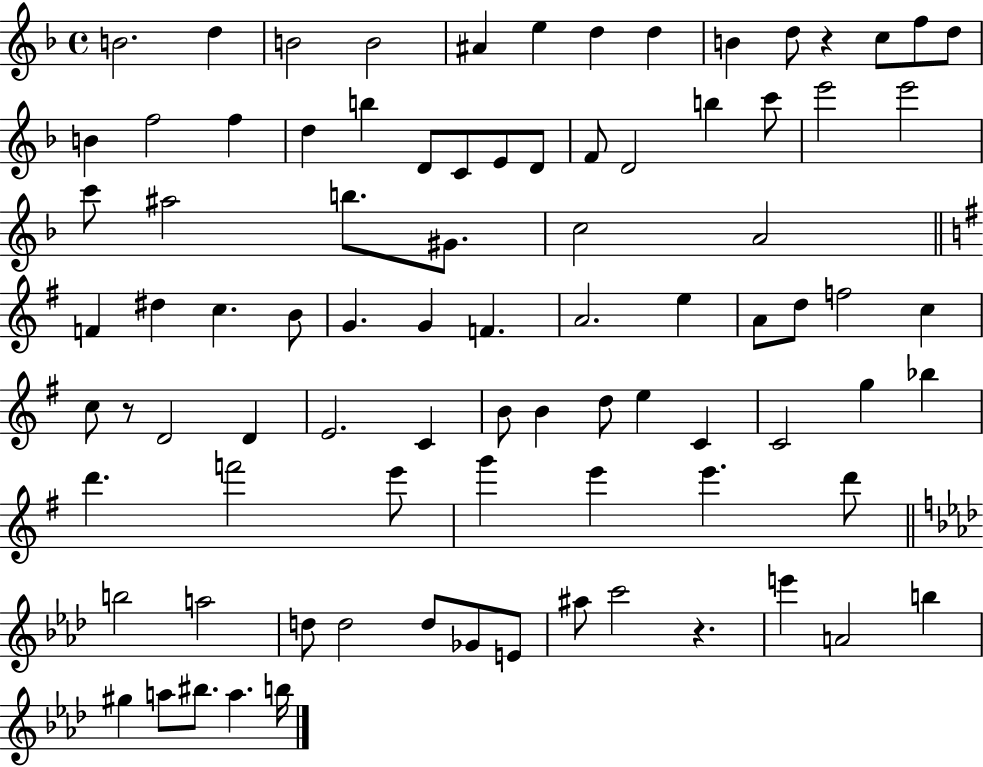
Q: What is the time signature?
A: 4/4